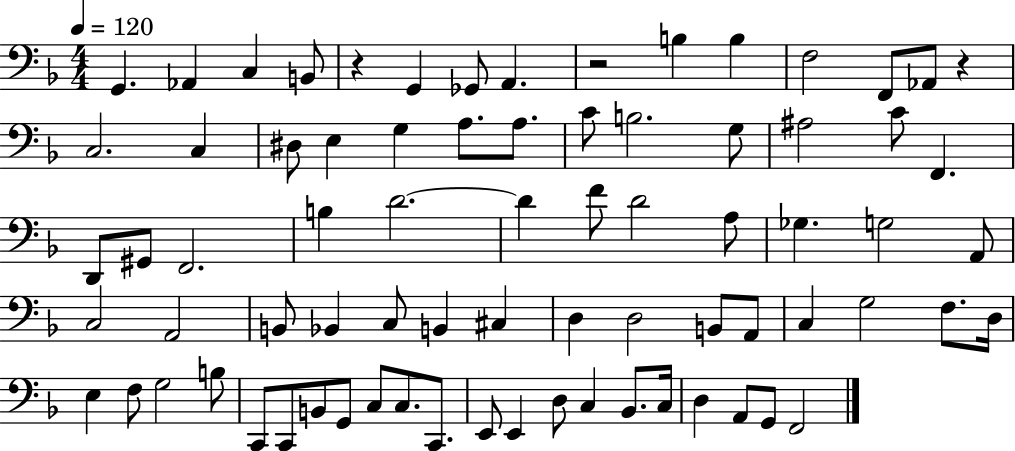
{
  \clef bass
  \numericTimeSignature
  \time 4/4
  \key f \major
  \tempo 4 = 120
  g,4. aes,4 c4 b,8 | r4 g,4 ges,8 a,4. | r2 b4 b4 | f2 f,8 aes,8 r4 | \break c2. c4 | dis8 e4 g4 a8. a8. | c'8 b2. g8 | ais2 c'8 f,4. | \break d,8 gis,8 f,2. | b4 d'2.~ | d'4 f'8 d'2 a8 | ges4. g2 a,8 | \break c2 a,2 | b,8 bes,4 c8 b,4 cis4 | d4 d2 b,8 a,8 | c4 g2 f8. d16 | \break e4 f8 g2 b8 | c,8 c,8 b,8 g,8 c8 c8. c,8. | e,8 e,4 d8 c4 bes,8. c16 | d4 a,8 g,8 f,2 | \break \bar "|."
}